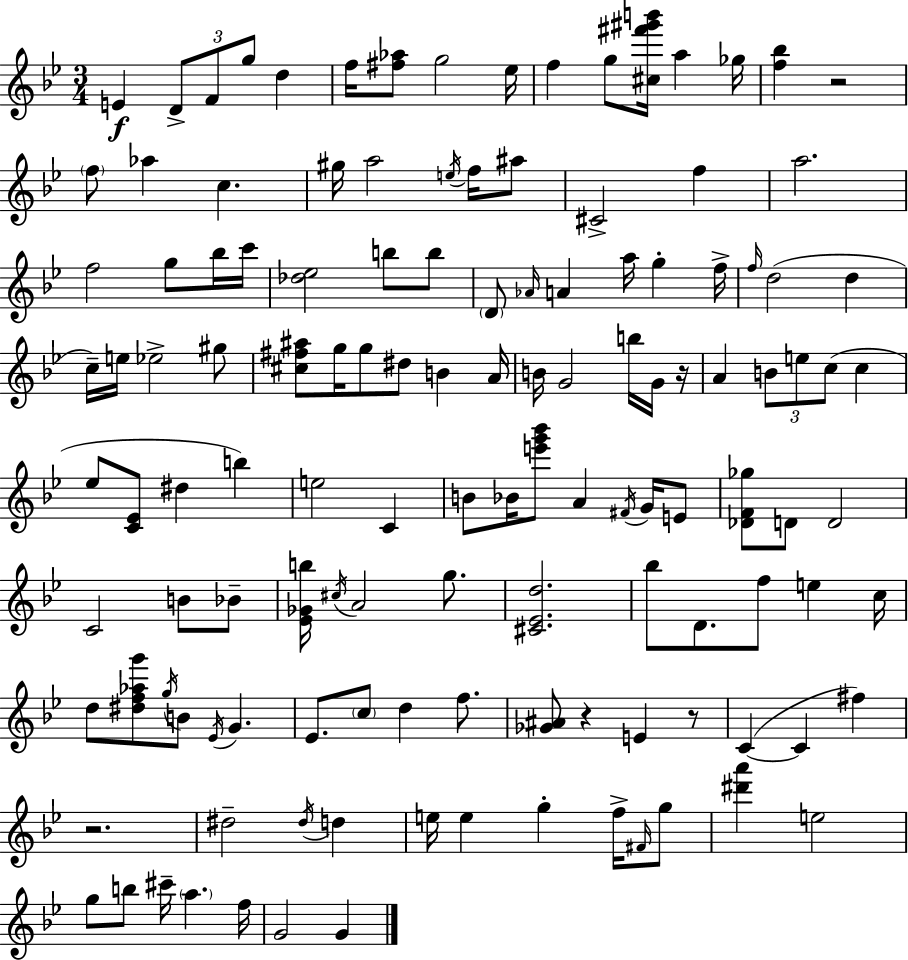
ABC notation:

X:1
T:
M:3/4
L:1/8
K:Gm
!f!=E2 (3!accent!D F g d2 | f/2 [^f_a] g4 e/2 | f2 g [^c^f'^g'=b']/2 a2 _g/2 | [fb]2 z4 |
f _a2 c3 | ^g/2 a4 {/=e/2} f/2 ^a | !accent!^C4 f2 | a6 |
f4 g b/2 c'/2 | [_de]4 =b =b | D {_A/2} =A2 =a/2 .g2 !accent!f/2 | {f/2} (d4 d2 |
!tenuto!c/2) =e/2 !accent!_e4 ^g | [^c^f^a] g/2 g ^d =B2 =A/2 | =B/2 G4 =b/2 G/2 z/2 | A2 (3=B =e (c c2 |
e [CE] ^d2 =b2) | =e4 C2 | =B _B/2 [=e'g'_b'] A2 {/^F/2} G/2 =E | [_DF_g] =D =D4 |
C4 =B !tenuto!_B | [E_G=b]/2 {/^c/2} A4 =g3/2 | [^CEd]6 | b D3/2 f =e2 c/2 |
d [^df_ag'] {/g/2} =B {/E/2} G3 | E3/2 c d2 f3/2 | [_G^A] z2 =E2 z | (C2- C2 ^f2) |
z6 | !tenuto!^d4 {/^d/2} =d2 | =e/2 =e2 .g2 !accent!f/2 {^F/2} g | [^d'a']2 =e4 |
g =b !tenuto!^c'/2 a3 f/2 | G4 G2 |]